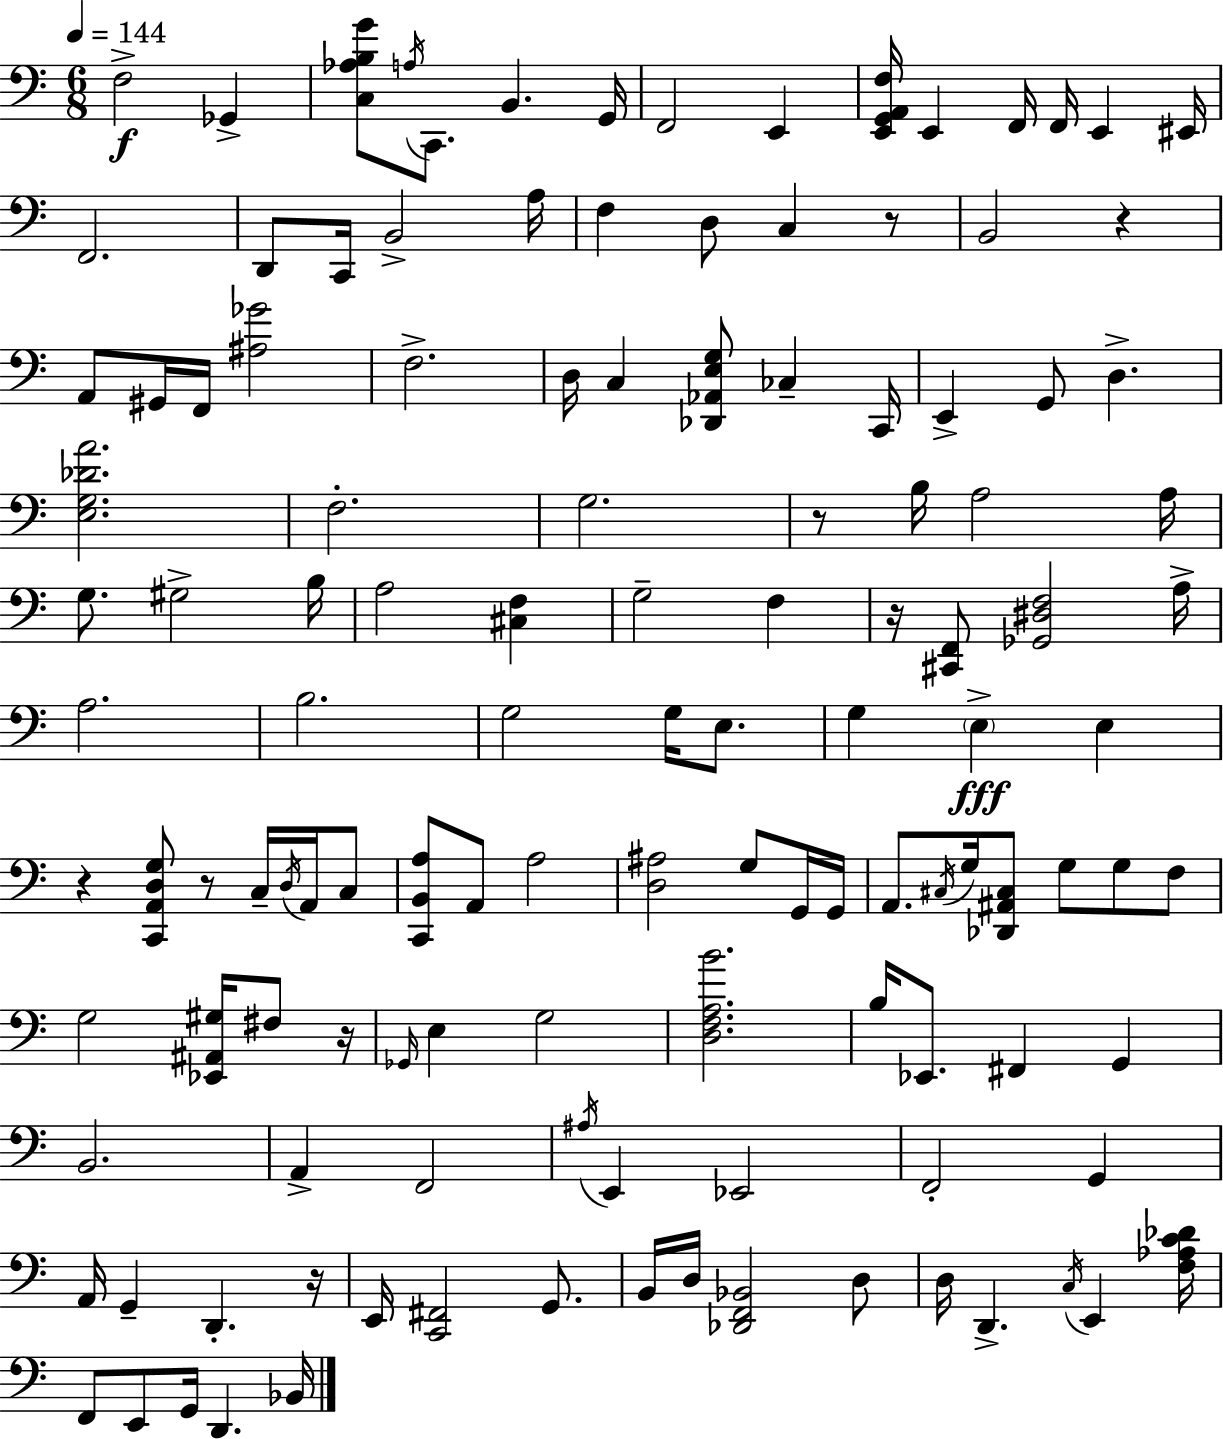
X:1
T:
M:6/8
L:1/8
Q:1/4=144
K:C clef=bass
!f!!accent!F,4 !accent!_G,,2 | [C,_A,B,G] {/=A,/2} C,,3/2 B,,3 G,,/2 | F,,4 E,,2 | [E,,G,,A,,F,]/2 E,,2 F,,/2 F,,/2 E,,2 ^E,,/2 |
F,,6 | D,, C,,/2 !accent!B,,4 A,/2 | F,2 D, C,2 z | B,,4 z2 |
A,, ^G,,/2 F,,/2 [^A,_G]4 | !accent!F,6 | D,/2 C,2 [_D,,_A,,E,G,] !tenuto!_C,2 =C,,/2 | !accent!E,,2 G,, !accent!D,3 |
[E,G,_DA]6 | .F,6 | G,6 | z B,/2 A,4 A,/2 |
G,3/2 !accent!^G,4 B,/2 | A,4 [^C,F,]2 | !tenuto!G,4 F,2 | z/2 [^C,,F,,] [_G,,^D,F,]4 !accent!A,/2 |
A,6 | B,6 | G,4 G,/2 E,3/2 | G,2 !fff!!accent!E,2 E,2 |
z2 [C,,A,,D,G,] z !tenuto!C,/2 {/D,/2} A,,/2 C, | [C,,B,,A,] A,, A,4 | [D,^A,]4 G, G,,/2 G,,/2 | A,,3/2 {/^C,/2} G,/2 [_D,,^A,,^C,] G, G, F, |
G,4 [_E,,^A,,^G,]/2 ^F, z/2 | {_G,,/2} E,2 =G,4 | [D,F,A,B]6 | B,/2 _E,,3/2 ^F,,2 G,,2 |
B,,6 | !accent!A,,2 F,,4 | {/^A,/2} E,,2 _E,,4 | .F,,4 G,,2 |
A,,/2 !tenuto!G,,2 .D,,3 z/2 | E,,/2 [C,,^F,,]4 G,,3/2 | B,,/2 D,/2 [_D,,F,,_B,,]4 =D, | D,/2 !accent!D,,3 {/C,/2} E,,2 [F,_A,C_D]/2 |
F,, E,, G,,/2 D,,3 _B,,/2 |]